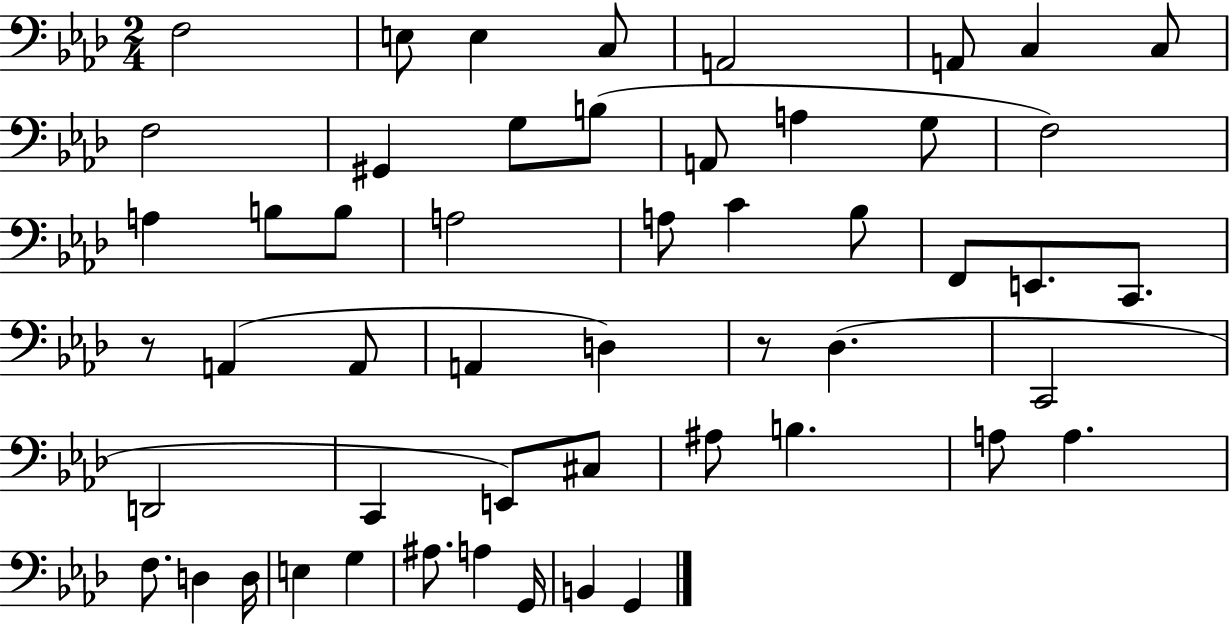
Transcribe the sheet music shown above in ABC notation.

X:1
T:
M:2/4
L:1/8
K:Ab clef=bass
F,4 | =E, =E,2 C, | =A,,4 | =A,, C,2 C, |
F,4 | ^G,,2 =G, (=B, | =A,, =A,2 G, | F,4) |
=A,2 =B, =B, | =A,4 | =A, C2 B, | F,, =E,,3/2 C,,3/2 |
z (=A,,2 =A,, | =A,,2 =D,2) | z (D,3 | C,,4 |
=D,,4 | C,,2 =E,,) ^C, | ^A, =B,3 | =A, =A,3 |
F,3/2 =D,2 =D,/2 | =E,2 G,2 | ^A,3/2 =A,2 G,,/2 | =B,,2 G,,2 |]